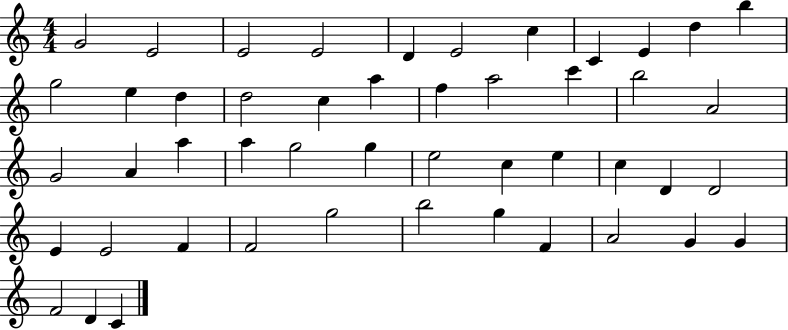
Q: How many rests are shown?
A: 0